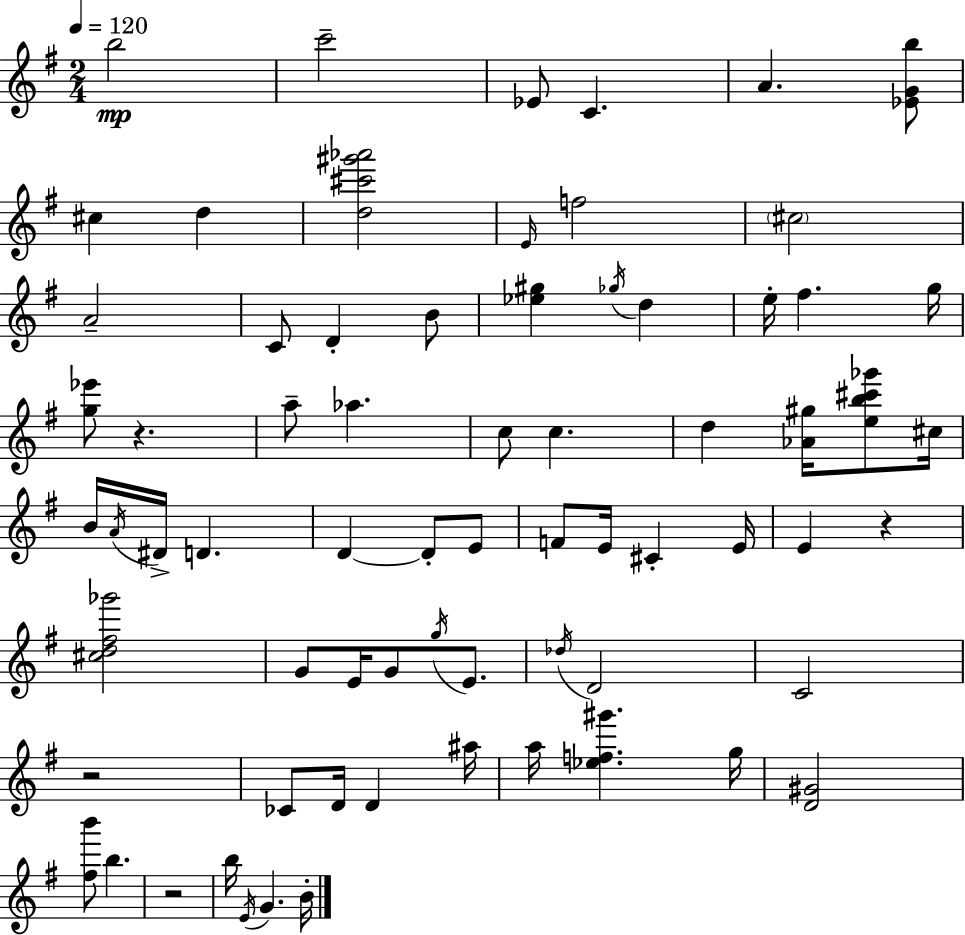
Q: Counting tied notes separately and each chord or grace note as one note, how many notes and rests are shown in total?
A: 70